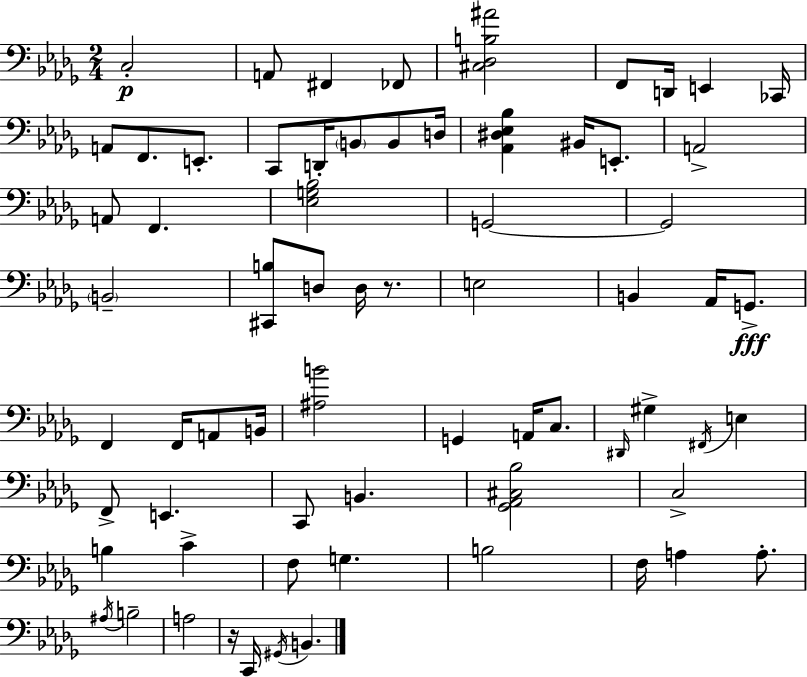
{
  \clef bass
  \numericTimeSignature
  \time 2/4
  \key bes \minor
  c2-.\p | a,8 fis,4 fes,8 | <cis des b ais'>2 | f,8 d,16 e,4 ces,16 | \break a,8 f,8. e,8.-. | c,8 d,16-. \parenthesize b,8 b,8 d16 | <aes, dis ees bes>4 bis,16 e,8.-. | a,2-> | \break a,8 f,4. | <ees g bes>2 | g,2~ | g,2 | \break \parenthesize b,2-- | <cis, b>8 d8 d16 r8. | e2 | b,4 aes,16 g,8.->\fff | \break f,4 f,16 a,8 b,16 | <ais b'>2 | g,4 a,16 c8. | \grace { dis,16 } gis4-> \acciaccatura { fis,16 } e4 | \break f,8-> e,4. | c,8 b,4. | <ges, aes, cis bes>2 | c2-> | \break b4 c'4-> | f8 g4. | b2 | f16 a4 a8.-. | \break \acciaccatura { ais16 } b2-- | a2 | r16 c,16 \acciaccatura { gis,16 } b,4. | \bar "|."
}